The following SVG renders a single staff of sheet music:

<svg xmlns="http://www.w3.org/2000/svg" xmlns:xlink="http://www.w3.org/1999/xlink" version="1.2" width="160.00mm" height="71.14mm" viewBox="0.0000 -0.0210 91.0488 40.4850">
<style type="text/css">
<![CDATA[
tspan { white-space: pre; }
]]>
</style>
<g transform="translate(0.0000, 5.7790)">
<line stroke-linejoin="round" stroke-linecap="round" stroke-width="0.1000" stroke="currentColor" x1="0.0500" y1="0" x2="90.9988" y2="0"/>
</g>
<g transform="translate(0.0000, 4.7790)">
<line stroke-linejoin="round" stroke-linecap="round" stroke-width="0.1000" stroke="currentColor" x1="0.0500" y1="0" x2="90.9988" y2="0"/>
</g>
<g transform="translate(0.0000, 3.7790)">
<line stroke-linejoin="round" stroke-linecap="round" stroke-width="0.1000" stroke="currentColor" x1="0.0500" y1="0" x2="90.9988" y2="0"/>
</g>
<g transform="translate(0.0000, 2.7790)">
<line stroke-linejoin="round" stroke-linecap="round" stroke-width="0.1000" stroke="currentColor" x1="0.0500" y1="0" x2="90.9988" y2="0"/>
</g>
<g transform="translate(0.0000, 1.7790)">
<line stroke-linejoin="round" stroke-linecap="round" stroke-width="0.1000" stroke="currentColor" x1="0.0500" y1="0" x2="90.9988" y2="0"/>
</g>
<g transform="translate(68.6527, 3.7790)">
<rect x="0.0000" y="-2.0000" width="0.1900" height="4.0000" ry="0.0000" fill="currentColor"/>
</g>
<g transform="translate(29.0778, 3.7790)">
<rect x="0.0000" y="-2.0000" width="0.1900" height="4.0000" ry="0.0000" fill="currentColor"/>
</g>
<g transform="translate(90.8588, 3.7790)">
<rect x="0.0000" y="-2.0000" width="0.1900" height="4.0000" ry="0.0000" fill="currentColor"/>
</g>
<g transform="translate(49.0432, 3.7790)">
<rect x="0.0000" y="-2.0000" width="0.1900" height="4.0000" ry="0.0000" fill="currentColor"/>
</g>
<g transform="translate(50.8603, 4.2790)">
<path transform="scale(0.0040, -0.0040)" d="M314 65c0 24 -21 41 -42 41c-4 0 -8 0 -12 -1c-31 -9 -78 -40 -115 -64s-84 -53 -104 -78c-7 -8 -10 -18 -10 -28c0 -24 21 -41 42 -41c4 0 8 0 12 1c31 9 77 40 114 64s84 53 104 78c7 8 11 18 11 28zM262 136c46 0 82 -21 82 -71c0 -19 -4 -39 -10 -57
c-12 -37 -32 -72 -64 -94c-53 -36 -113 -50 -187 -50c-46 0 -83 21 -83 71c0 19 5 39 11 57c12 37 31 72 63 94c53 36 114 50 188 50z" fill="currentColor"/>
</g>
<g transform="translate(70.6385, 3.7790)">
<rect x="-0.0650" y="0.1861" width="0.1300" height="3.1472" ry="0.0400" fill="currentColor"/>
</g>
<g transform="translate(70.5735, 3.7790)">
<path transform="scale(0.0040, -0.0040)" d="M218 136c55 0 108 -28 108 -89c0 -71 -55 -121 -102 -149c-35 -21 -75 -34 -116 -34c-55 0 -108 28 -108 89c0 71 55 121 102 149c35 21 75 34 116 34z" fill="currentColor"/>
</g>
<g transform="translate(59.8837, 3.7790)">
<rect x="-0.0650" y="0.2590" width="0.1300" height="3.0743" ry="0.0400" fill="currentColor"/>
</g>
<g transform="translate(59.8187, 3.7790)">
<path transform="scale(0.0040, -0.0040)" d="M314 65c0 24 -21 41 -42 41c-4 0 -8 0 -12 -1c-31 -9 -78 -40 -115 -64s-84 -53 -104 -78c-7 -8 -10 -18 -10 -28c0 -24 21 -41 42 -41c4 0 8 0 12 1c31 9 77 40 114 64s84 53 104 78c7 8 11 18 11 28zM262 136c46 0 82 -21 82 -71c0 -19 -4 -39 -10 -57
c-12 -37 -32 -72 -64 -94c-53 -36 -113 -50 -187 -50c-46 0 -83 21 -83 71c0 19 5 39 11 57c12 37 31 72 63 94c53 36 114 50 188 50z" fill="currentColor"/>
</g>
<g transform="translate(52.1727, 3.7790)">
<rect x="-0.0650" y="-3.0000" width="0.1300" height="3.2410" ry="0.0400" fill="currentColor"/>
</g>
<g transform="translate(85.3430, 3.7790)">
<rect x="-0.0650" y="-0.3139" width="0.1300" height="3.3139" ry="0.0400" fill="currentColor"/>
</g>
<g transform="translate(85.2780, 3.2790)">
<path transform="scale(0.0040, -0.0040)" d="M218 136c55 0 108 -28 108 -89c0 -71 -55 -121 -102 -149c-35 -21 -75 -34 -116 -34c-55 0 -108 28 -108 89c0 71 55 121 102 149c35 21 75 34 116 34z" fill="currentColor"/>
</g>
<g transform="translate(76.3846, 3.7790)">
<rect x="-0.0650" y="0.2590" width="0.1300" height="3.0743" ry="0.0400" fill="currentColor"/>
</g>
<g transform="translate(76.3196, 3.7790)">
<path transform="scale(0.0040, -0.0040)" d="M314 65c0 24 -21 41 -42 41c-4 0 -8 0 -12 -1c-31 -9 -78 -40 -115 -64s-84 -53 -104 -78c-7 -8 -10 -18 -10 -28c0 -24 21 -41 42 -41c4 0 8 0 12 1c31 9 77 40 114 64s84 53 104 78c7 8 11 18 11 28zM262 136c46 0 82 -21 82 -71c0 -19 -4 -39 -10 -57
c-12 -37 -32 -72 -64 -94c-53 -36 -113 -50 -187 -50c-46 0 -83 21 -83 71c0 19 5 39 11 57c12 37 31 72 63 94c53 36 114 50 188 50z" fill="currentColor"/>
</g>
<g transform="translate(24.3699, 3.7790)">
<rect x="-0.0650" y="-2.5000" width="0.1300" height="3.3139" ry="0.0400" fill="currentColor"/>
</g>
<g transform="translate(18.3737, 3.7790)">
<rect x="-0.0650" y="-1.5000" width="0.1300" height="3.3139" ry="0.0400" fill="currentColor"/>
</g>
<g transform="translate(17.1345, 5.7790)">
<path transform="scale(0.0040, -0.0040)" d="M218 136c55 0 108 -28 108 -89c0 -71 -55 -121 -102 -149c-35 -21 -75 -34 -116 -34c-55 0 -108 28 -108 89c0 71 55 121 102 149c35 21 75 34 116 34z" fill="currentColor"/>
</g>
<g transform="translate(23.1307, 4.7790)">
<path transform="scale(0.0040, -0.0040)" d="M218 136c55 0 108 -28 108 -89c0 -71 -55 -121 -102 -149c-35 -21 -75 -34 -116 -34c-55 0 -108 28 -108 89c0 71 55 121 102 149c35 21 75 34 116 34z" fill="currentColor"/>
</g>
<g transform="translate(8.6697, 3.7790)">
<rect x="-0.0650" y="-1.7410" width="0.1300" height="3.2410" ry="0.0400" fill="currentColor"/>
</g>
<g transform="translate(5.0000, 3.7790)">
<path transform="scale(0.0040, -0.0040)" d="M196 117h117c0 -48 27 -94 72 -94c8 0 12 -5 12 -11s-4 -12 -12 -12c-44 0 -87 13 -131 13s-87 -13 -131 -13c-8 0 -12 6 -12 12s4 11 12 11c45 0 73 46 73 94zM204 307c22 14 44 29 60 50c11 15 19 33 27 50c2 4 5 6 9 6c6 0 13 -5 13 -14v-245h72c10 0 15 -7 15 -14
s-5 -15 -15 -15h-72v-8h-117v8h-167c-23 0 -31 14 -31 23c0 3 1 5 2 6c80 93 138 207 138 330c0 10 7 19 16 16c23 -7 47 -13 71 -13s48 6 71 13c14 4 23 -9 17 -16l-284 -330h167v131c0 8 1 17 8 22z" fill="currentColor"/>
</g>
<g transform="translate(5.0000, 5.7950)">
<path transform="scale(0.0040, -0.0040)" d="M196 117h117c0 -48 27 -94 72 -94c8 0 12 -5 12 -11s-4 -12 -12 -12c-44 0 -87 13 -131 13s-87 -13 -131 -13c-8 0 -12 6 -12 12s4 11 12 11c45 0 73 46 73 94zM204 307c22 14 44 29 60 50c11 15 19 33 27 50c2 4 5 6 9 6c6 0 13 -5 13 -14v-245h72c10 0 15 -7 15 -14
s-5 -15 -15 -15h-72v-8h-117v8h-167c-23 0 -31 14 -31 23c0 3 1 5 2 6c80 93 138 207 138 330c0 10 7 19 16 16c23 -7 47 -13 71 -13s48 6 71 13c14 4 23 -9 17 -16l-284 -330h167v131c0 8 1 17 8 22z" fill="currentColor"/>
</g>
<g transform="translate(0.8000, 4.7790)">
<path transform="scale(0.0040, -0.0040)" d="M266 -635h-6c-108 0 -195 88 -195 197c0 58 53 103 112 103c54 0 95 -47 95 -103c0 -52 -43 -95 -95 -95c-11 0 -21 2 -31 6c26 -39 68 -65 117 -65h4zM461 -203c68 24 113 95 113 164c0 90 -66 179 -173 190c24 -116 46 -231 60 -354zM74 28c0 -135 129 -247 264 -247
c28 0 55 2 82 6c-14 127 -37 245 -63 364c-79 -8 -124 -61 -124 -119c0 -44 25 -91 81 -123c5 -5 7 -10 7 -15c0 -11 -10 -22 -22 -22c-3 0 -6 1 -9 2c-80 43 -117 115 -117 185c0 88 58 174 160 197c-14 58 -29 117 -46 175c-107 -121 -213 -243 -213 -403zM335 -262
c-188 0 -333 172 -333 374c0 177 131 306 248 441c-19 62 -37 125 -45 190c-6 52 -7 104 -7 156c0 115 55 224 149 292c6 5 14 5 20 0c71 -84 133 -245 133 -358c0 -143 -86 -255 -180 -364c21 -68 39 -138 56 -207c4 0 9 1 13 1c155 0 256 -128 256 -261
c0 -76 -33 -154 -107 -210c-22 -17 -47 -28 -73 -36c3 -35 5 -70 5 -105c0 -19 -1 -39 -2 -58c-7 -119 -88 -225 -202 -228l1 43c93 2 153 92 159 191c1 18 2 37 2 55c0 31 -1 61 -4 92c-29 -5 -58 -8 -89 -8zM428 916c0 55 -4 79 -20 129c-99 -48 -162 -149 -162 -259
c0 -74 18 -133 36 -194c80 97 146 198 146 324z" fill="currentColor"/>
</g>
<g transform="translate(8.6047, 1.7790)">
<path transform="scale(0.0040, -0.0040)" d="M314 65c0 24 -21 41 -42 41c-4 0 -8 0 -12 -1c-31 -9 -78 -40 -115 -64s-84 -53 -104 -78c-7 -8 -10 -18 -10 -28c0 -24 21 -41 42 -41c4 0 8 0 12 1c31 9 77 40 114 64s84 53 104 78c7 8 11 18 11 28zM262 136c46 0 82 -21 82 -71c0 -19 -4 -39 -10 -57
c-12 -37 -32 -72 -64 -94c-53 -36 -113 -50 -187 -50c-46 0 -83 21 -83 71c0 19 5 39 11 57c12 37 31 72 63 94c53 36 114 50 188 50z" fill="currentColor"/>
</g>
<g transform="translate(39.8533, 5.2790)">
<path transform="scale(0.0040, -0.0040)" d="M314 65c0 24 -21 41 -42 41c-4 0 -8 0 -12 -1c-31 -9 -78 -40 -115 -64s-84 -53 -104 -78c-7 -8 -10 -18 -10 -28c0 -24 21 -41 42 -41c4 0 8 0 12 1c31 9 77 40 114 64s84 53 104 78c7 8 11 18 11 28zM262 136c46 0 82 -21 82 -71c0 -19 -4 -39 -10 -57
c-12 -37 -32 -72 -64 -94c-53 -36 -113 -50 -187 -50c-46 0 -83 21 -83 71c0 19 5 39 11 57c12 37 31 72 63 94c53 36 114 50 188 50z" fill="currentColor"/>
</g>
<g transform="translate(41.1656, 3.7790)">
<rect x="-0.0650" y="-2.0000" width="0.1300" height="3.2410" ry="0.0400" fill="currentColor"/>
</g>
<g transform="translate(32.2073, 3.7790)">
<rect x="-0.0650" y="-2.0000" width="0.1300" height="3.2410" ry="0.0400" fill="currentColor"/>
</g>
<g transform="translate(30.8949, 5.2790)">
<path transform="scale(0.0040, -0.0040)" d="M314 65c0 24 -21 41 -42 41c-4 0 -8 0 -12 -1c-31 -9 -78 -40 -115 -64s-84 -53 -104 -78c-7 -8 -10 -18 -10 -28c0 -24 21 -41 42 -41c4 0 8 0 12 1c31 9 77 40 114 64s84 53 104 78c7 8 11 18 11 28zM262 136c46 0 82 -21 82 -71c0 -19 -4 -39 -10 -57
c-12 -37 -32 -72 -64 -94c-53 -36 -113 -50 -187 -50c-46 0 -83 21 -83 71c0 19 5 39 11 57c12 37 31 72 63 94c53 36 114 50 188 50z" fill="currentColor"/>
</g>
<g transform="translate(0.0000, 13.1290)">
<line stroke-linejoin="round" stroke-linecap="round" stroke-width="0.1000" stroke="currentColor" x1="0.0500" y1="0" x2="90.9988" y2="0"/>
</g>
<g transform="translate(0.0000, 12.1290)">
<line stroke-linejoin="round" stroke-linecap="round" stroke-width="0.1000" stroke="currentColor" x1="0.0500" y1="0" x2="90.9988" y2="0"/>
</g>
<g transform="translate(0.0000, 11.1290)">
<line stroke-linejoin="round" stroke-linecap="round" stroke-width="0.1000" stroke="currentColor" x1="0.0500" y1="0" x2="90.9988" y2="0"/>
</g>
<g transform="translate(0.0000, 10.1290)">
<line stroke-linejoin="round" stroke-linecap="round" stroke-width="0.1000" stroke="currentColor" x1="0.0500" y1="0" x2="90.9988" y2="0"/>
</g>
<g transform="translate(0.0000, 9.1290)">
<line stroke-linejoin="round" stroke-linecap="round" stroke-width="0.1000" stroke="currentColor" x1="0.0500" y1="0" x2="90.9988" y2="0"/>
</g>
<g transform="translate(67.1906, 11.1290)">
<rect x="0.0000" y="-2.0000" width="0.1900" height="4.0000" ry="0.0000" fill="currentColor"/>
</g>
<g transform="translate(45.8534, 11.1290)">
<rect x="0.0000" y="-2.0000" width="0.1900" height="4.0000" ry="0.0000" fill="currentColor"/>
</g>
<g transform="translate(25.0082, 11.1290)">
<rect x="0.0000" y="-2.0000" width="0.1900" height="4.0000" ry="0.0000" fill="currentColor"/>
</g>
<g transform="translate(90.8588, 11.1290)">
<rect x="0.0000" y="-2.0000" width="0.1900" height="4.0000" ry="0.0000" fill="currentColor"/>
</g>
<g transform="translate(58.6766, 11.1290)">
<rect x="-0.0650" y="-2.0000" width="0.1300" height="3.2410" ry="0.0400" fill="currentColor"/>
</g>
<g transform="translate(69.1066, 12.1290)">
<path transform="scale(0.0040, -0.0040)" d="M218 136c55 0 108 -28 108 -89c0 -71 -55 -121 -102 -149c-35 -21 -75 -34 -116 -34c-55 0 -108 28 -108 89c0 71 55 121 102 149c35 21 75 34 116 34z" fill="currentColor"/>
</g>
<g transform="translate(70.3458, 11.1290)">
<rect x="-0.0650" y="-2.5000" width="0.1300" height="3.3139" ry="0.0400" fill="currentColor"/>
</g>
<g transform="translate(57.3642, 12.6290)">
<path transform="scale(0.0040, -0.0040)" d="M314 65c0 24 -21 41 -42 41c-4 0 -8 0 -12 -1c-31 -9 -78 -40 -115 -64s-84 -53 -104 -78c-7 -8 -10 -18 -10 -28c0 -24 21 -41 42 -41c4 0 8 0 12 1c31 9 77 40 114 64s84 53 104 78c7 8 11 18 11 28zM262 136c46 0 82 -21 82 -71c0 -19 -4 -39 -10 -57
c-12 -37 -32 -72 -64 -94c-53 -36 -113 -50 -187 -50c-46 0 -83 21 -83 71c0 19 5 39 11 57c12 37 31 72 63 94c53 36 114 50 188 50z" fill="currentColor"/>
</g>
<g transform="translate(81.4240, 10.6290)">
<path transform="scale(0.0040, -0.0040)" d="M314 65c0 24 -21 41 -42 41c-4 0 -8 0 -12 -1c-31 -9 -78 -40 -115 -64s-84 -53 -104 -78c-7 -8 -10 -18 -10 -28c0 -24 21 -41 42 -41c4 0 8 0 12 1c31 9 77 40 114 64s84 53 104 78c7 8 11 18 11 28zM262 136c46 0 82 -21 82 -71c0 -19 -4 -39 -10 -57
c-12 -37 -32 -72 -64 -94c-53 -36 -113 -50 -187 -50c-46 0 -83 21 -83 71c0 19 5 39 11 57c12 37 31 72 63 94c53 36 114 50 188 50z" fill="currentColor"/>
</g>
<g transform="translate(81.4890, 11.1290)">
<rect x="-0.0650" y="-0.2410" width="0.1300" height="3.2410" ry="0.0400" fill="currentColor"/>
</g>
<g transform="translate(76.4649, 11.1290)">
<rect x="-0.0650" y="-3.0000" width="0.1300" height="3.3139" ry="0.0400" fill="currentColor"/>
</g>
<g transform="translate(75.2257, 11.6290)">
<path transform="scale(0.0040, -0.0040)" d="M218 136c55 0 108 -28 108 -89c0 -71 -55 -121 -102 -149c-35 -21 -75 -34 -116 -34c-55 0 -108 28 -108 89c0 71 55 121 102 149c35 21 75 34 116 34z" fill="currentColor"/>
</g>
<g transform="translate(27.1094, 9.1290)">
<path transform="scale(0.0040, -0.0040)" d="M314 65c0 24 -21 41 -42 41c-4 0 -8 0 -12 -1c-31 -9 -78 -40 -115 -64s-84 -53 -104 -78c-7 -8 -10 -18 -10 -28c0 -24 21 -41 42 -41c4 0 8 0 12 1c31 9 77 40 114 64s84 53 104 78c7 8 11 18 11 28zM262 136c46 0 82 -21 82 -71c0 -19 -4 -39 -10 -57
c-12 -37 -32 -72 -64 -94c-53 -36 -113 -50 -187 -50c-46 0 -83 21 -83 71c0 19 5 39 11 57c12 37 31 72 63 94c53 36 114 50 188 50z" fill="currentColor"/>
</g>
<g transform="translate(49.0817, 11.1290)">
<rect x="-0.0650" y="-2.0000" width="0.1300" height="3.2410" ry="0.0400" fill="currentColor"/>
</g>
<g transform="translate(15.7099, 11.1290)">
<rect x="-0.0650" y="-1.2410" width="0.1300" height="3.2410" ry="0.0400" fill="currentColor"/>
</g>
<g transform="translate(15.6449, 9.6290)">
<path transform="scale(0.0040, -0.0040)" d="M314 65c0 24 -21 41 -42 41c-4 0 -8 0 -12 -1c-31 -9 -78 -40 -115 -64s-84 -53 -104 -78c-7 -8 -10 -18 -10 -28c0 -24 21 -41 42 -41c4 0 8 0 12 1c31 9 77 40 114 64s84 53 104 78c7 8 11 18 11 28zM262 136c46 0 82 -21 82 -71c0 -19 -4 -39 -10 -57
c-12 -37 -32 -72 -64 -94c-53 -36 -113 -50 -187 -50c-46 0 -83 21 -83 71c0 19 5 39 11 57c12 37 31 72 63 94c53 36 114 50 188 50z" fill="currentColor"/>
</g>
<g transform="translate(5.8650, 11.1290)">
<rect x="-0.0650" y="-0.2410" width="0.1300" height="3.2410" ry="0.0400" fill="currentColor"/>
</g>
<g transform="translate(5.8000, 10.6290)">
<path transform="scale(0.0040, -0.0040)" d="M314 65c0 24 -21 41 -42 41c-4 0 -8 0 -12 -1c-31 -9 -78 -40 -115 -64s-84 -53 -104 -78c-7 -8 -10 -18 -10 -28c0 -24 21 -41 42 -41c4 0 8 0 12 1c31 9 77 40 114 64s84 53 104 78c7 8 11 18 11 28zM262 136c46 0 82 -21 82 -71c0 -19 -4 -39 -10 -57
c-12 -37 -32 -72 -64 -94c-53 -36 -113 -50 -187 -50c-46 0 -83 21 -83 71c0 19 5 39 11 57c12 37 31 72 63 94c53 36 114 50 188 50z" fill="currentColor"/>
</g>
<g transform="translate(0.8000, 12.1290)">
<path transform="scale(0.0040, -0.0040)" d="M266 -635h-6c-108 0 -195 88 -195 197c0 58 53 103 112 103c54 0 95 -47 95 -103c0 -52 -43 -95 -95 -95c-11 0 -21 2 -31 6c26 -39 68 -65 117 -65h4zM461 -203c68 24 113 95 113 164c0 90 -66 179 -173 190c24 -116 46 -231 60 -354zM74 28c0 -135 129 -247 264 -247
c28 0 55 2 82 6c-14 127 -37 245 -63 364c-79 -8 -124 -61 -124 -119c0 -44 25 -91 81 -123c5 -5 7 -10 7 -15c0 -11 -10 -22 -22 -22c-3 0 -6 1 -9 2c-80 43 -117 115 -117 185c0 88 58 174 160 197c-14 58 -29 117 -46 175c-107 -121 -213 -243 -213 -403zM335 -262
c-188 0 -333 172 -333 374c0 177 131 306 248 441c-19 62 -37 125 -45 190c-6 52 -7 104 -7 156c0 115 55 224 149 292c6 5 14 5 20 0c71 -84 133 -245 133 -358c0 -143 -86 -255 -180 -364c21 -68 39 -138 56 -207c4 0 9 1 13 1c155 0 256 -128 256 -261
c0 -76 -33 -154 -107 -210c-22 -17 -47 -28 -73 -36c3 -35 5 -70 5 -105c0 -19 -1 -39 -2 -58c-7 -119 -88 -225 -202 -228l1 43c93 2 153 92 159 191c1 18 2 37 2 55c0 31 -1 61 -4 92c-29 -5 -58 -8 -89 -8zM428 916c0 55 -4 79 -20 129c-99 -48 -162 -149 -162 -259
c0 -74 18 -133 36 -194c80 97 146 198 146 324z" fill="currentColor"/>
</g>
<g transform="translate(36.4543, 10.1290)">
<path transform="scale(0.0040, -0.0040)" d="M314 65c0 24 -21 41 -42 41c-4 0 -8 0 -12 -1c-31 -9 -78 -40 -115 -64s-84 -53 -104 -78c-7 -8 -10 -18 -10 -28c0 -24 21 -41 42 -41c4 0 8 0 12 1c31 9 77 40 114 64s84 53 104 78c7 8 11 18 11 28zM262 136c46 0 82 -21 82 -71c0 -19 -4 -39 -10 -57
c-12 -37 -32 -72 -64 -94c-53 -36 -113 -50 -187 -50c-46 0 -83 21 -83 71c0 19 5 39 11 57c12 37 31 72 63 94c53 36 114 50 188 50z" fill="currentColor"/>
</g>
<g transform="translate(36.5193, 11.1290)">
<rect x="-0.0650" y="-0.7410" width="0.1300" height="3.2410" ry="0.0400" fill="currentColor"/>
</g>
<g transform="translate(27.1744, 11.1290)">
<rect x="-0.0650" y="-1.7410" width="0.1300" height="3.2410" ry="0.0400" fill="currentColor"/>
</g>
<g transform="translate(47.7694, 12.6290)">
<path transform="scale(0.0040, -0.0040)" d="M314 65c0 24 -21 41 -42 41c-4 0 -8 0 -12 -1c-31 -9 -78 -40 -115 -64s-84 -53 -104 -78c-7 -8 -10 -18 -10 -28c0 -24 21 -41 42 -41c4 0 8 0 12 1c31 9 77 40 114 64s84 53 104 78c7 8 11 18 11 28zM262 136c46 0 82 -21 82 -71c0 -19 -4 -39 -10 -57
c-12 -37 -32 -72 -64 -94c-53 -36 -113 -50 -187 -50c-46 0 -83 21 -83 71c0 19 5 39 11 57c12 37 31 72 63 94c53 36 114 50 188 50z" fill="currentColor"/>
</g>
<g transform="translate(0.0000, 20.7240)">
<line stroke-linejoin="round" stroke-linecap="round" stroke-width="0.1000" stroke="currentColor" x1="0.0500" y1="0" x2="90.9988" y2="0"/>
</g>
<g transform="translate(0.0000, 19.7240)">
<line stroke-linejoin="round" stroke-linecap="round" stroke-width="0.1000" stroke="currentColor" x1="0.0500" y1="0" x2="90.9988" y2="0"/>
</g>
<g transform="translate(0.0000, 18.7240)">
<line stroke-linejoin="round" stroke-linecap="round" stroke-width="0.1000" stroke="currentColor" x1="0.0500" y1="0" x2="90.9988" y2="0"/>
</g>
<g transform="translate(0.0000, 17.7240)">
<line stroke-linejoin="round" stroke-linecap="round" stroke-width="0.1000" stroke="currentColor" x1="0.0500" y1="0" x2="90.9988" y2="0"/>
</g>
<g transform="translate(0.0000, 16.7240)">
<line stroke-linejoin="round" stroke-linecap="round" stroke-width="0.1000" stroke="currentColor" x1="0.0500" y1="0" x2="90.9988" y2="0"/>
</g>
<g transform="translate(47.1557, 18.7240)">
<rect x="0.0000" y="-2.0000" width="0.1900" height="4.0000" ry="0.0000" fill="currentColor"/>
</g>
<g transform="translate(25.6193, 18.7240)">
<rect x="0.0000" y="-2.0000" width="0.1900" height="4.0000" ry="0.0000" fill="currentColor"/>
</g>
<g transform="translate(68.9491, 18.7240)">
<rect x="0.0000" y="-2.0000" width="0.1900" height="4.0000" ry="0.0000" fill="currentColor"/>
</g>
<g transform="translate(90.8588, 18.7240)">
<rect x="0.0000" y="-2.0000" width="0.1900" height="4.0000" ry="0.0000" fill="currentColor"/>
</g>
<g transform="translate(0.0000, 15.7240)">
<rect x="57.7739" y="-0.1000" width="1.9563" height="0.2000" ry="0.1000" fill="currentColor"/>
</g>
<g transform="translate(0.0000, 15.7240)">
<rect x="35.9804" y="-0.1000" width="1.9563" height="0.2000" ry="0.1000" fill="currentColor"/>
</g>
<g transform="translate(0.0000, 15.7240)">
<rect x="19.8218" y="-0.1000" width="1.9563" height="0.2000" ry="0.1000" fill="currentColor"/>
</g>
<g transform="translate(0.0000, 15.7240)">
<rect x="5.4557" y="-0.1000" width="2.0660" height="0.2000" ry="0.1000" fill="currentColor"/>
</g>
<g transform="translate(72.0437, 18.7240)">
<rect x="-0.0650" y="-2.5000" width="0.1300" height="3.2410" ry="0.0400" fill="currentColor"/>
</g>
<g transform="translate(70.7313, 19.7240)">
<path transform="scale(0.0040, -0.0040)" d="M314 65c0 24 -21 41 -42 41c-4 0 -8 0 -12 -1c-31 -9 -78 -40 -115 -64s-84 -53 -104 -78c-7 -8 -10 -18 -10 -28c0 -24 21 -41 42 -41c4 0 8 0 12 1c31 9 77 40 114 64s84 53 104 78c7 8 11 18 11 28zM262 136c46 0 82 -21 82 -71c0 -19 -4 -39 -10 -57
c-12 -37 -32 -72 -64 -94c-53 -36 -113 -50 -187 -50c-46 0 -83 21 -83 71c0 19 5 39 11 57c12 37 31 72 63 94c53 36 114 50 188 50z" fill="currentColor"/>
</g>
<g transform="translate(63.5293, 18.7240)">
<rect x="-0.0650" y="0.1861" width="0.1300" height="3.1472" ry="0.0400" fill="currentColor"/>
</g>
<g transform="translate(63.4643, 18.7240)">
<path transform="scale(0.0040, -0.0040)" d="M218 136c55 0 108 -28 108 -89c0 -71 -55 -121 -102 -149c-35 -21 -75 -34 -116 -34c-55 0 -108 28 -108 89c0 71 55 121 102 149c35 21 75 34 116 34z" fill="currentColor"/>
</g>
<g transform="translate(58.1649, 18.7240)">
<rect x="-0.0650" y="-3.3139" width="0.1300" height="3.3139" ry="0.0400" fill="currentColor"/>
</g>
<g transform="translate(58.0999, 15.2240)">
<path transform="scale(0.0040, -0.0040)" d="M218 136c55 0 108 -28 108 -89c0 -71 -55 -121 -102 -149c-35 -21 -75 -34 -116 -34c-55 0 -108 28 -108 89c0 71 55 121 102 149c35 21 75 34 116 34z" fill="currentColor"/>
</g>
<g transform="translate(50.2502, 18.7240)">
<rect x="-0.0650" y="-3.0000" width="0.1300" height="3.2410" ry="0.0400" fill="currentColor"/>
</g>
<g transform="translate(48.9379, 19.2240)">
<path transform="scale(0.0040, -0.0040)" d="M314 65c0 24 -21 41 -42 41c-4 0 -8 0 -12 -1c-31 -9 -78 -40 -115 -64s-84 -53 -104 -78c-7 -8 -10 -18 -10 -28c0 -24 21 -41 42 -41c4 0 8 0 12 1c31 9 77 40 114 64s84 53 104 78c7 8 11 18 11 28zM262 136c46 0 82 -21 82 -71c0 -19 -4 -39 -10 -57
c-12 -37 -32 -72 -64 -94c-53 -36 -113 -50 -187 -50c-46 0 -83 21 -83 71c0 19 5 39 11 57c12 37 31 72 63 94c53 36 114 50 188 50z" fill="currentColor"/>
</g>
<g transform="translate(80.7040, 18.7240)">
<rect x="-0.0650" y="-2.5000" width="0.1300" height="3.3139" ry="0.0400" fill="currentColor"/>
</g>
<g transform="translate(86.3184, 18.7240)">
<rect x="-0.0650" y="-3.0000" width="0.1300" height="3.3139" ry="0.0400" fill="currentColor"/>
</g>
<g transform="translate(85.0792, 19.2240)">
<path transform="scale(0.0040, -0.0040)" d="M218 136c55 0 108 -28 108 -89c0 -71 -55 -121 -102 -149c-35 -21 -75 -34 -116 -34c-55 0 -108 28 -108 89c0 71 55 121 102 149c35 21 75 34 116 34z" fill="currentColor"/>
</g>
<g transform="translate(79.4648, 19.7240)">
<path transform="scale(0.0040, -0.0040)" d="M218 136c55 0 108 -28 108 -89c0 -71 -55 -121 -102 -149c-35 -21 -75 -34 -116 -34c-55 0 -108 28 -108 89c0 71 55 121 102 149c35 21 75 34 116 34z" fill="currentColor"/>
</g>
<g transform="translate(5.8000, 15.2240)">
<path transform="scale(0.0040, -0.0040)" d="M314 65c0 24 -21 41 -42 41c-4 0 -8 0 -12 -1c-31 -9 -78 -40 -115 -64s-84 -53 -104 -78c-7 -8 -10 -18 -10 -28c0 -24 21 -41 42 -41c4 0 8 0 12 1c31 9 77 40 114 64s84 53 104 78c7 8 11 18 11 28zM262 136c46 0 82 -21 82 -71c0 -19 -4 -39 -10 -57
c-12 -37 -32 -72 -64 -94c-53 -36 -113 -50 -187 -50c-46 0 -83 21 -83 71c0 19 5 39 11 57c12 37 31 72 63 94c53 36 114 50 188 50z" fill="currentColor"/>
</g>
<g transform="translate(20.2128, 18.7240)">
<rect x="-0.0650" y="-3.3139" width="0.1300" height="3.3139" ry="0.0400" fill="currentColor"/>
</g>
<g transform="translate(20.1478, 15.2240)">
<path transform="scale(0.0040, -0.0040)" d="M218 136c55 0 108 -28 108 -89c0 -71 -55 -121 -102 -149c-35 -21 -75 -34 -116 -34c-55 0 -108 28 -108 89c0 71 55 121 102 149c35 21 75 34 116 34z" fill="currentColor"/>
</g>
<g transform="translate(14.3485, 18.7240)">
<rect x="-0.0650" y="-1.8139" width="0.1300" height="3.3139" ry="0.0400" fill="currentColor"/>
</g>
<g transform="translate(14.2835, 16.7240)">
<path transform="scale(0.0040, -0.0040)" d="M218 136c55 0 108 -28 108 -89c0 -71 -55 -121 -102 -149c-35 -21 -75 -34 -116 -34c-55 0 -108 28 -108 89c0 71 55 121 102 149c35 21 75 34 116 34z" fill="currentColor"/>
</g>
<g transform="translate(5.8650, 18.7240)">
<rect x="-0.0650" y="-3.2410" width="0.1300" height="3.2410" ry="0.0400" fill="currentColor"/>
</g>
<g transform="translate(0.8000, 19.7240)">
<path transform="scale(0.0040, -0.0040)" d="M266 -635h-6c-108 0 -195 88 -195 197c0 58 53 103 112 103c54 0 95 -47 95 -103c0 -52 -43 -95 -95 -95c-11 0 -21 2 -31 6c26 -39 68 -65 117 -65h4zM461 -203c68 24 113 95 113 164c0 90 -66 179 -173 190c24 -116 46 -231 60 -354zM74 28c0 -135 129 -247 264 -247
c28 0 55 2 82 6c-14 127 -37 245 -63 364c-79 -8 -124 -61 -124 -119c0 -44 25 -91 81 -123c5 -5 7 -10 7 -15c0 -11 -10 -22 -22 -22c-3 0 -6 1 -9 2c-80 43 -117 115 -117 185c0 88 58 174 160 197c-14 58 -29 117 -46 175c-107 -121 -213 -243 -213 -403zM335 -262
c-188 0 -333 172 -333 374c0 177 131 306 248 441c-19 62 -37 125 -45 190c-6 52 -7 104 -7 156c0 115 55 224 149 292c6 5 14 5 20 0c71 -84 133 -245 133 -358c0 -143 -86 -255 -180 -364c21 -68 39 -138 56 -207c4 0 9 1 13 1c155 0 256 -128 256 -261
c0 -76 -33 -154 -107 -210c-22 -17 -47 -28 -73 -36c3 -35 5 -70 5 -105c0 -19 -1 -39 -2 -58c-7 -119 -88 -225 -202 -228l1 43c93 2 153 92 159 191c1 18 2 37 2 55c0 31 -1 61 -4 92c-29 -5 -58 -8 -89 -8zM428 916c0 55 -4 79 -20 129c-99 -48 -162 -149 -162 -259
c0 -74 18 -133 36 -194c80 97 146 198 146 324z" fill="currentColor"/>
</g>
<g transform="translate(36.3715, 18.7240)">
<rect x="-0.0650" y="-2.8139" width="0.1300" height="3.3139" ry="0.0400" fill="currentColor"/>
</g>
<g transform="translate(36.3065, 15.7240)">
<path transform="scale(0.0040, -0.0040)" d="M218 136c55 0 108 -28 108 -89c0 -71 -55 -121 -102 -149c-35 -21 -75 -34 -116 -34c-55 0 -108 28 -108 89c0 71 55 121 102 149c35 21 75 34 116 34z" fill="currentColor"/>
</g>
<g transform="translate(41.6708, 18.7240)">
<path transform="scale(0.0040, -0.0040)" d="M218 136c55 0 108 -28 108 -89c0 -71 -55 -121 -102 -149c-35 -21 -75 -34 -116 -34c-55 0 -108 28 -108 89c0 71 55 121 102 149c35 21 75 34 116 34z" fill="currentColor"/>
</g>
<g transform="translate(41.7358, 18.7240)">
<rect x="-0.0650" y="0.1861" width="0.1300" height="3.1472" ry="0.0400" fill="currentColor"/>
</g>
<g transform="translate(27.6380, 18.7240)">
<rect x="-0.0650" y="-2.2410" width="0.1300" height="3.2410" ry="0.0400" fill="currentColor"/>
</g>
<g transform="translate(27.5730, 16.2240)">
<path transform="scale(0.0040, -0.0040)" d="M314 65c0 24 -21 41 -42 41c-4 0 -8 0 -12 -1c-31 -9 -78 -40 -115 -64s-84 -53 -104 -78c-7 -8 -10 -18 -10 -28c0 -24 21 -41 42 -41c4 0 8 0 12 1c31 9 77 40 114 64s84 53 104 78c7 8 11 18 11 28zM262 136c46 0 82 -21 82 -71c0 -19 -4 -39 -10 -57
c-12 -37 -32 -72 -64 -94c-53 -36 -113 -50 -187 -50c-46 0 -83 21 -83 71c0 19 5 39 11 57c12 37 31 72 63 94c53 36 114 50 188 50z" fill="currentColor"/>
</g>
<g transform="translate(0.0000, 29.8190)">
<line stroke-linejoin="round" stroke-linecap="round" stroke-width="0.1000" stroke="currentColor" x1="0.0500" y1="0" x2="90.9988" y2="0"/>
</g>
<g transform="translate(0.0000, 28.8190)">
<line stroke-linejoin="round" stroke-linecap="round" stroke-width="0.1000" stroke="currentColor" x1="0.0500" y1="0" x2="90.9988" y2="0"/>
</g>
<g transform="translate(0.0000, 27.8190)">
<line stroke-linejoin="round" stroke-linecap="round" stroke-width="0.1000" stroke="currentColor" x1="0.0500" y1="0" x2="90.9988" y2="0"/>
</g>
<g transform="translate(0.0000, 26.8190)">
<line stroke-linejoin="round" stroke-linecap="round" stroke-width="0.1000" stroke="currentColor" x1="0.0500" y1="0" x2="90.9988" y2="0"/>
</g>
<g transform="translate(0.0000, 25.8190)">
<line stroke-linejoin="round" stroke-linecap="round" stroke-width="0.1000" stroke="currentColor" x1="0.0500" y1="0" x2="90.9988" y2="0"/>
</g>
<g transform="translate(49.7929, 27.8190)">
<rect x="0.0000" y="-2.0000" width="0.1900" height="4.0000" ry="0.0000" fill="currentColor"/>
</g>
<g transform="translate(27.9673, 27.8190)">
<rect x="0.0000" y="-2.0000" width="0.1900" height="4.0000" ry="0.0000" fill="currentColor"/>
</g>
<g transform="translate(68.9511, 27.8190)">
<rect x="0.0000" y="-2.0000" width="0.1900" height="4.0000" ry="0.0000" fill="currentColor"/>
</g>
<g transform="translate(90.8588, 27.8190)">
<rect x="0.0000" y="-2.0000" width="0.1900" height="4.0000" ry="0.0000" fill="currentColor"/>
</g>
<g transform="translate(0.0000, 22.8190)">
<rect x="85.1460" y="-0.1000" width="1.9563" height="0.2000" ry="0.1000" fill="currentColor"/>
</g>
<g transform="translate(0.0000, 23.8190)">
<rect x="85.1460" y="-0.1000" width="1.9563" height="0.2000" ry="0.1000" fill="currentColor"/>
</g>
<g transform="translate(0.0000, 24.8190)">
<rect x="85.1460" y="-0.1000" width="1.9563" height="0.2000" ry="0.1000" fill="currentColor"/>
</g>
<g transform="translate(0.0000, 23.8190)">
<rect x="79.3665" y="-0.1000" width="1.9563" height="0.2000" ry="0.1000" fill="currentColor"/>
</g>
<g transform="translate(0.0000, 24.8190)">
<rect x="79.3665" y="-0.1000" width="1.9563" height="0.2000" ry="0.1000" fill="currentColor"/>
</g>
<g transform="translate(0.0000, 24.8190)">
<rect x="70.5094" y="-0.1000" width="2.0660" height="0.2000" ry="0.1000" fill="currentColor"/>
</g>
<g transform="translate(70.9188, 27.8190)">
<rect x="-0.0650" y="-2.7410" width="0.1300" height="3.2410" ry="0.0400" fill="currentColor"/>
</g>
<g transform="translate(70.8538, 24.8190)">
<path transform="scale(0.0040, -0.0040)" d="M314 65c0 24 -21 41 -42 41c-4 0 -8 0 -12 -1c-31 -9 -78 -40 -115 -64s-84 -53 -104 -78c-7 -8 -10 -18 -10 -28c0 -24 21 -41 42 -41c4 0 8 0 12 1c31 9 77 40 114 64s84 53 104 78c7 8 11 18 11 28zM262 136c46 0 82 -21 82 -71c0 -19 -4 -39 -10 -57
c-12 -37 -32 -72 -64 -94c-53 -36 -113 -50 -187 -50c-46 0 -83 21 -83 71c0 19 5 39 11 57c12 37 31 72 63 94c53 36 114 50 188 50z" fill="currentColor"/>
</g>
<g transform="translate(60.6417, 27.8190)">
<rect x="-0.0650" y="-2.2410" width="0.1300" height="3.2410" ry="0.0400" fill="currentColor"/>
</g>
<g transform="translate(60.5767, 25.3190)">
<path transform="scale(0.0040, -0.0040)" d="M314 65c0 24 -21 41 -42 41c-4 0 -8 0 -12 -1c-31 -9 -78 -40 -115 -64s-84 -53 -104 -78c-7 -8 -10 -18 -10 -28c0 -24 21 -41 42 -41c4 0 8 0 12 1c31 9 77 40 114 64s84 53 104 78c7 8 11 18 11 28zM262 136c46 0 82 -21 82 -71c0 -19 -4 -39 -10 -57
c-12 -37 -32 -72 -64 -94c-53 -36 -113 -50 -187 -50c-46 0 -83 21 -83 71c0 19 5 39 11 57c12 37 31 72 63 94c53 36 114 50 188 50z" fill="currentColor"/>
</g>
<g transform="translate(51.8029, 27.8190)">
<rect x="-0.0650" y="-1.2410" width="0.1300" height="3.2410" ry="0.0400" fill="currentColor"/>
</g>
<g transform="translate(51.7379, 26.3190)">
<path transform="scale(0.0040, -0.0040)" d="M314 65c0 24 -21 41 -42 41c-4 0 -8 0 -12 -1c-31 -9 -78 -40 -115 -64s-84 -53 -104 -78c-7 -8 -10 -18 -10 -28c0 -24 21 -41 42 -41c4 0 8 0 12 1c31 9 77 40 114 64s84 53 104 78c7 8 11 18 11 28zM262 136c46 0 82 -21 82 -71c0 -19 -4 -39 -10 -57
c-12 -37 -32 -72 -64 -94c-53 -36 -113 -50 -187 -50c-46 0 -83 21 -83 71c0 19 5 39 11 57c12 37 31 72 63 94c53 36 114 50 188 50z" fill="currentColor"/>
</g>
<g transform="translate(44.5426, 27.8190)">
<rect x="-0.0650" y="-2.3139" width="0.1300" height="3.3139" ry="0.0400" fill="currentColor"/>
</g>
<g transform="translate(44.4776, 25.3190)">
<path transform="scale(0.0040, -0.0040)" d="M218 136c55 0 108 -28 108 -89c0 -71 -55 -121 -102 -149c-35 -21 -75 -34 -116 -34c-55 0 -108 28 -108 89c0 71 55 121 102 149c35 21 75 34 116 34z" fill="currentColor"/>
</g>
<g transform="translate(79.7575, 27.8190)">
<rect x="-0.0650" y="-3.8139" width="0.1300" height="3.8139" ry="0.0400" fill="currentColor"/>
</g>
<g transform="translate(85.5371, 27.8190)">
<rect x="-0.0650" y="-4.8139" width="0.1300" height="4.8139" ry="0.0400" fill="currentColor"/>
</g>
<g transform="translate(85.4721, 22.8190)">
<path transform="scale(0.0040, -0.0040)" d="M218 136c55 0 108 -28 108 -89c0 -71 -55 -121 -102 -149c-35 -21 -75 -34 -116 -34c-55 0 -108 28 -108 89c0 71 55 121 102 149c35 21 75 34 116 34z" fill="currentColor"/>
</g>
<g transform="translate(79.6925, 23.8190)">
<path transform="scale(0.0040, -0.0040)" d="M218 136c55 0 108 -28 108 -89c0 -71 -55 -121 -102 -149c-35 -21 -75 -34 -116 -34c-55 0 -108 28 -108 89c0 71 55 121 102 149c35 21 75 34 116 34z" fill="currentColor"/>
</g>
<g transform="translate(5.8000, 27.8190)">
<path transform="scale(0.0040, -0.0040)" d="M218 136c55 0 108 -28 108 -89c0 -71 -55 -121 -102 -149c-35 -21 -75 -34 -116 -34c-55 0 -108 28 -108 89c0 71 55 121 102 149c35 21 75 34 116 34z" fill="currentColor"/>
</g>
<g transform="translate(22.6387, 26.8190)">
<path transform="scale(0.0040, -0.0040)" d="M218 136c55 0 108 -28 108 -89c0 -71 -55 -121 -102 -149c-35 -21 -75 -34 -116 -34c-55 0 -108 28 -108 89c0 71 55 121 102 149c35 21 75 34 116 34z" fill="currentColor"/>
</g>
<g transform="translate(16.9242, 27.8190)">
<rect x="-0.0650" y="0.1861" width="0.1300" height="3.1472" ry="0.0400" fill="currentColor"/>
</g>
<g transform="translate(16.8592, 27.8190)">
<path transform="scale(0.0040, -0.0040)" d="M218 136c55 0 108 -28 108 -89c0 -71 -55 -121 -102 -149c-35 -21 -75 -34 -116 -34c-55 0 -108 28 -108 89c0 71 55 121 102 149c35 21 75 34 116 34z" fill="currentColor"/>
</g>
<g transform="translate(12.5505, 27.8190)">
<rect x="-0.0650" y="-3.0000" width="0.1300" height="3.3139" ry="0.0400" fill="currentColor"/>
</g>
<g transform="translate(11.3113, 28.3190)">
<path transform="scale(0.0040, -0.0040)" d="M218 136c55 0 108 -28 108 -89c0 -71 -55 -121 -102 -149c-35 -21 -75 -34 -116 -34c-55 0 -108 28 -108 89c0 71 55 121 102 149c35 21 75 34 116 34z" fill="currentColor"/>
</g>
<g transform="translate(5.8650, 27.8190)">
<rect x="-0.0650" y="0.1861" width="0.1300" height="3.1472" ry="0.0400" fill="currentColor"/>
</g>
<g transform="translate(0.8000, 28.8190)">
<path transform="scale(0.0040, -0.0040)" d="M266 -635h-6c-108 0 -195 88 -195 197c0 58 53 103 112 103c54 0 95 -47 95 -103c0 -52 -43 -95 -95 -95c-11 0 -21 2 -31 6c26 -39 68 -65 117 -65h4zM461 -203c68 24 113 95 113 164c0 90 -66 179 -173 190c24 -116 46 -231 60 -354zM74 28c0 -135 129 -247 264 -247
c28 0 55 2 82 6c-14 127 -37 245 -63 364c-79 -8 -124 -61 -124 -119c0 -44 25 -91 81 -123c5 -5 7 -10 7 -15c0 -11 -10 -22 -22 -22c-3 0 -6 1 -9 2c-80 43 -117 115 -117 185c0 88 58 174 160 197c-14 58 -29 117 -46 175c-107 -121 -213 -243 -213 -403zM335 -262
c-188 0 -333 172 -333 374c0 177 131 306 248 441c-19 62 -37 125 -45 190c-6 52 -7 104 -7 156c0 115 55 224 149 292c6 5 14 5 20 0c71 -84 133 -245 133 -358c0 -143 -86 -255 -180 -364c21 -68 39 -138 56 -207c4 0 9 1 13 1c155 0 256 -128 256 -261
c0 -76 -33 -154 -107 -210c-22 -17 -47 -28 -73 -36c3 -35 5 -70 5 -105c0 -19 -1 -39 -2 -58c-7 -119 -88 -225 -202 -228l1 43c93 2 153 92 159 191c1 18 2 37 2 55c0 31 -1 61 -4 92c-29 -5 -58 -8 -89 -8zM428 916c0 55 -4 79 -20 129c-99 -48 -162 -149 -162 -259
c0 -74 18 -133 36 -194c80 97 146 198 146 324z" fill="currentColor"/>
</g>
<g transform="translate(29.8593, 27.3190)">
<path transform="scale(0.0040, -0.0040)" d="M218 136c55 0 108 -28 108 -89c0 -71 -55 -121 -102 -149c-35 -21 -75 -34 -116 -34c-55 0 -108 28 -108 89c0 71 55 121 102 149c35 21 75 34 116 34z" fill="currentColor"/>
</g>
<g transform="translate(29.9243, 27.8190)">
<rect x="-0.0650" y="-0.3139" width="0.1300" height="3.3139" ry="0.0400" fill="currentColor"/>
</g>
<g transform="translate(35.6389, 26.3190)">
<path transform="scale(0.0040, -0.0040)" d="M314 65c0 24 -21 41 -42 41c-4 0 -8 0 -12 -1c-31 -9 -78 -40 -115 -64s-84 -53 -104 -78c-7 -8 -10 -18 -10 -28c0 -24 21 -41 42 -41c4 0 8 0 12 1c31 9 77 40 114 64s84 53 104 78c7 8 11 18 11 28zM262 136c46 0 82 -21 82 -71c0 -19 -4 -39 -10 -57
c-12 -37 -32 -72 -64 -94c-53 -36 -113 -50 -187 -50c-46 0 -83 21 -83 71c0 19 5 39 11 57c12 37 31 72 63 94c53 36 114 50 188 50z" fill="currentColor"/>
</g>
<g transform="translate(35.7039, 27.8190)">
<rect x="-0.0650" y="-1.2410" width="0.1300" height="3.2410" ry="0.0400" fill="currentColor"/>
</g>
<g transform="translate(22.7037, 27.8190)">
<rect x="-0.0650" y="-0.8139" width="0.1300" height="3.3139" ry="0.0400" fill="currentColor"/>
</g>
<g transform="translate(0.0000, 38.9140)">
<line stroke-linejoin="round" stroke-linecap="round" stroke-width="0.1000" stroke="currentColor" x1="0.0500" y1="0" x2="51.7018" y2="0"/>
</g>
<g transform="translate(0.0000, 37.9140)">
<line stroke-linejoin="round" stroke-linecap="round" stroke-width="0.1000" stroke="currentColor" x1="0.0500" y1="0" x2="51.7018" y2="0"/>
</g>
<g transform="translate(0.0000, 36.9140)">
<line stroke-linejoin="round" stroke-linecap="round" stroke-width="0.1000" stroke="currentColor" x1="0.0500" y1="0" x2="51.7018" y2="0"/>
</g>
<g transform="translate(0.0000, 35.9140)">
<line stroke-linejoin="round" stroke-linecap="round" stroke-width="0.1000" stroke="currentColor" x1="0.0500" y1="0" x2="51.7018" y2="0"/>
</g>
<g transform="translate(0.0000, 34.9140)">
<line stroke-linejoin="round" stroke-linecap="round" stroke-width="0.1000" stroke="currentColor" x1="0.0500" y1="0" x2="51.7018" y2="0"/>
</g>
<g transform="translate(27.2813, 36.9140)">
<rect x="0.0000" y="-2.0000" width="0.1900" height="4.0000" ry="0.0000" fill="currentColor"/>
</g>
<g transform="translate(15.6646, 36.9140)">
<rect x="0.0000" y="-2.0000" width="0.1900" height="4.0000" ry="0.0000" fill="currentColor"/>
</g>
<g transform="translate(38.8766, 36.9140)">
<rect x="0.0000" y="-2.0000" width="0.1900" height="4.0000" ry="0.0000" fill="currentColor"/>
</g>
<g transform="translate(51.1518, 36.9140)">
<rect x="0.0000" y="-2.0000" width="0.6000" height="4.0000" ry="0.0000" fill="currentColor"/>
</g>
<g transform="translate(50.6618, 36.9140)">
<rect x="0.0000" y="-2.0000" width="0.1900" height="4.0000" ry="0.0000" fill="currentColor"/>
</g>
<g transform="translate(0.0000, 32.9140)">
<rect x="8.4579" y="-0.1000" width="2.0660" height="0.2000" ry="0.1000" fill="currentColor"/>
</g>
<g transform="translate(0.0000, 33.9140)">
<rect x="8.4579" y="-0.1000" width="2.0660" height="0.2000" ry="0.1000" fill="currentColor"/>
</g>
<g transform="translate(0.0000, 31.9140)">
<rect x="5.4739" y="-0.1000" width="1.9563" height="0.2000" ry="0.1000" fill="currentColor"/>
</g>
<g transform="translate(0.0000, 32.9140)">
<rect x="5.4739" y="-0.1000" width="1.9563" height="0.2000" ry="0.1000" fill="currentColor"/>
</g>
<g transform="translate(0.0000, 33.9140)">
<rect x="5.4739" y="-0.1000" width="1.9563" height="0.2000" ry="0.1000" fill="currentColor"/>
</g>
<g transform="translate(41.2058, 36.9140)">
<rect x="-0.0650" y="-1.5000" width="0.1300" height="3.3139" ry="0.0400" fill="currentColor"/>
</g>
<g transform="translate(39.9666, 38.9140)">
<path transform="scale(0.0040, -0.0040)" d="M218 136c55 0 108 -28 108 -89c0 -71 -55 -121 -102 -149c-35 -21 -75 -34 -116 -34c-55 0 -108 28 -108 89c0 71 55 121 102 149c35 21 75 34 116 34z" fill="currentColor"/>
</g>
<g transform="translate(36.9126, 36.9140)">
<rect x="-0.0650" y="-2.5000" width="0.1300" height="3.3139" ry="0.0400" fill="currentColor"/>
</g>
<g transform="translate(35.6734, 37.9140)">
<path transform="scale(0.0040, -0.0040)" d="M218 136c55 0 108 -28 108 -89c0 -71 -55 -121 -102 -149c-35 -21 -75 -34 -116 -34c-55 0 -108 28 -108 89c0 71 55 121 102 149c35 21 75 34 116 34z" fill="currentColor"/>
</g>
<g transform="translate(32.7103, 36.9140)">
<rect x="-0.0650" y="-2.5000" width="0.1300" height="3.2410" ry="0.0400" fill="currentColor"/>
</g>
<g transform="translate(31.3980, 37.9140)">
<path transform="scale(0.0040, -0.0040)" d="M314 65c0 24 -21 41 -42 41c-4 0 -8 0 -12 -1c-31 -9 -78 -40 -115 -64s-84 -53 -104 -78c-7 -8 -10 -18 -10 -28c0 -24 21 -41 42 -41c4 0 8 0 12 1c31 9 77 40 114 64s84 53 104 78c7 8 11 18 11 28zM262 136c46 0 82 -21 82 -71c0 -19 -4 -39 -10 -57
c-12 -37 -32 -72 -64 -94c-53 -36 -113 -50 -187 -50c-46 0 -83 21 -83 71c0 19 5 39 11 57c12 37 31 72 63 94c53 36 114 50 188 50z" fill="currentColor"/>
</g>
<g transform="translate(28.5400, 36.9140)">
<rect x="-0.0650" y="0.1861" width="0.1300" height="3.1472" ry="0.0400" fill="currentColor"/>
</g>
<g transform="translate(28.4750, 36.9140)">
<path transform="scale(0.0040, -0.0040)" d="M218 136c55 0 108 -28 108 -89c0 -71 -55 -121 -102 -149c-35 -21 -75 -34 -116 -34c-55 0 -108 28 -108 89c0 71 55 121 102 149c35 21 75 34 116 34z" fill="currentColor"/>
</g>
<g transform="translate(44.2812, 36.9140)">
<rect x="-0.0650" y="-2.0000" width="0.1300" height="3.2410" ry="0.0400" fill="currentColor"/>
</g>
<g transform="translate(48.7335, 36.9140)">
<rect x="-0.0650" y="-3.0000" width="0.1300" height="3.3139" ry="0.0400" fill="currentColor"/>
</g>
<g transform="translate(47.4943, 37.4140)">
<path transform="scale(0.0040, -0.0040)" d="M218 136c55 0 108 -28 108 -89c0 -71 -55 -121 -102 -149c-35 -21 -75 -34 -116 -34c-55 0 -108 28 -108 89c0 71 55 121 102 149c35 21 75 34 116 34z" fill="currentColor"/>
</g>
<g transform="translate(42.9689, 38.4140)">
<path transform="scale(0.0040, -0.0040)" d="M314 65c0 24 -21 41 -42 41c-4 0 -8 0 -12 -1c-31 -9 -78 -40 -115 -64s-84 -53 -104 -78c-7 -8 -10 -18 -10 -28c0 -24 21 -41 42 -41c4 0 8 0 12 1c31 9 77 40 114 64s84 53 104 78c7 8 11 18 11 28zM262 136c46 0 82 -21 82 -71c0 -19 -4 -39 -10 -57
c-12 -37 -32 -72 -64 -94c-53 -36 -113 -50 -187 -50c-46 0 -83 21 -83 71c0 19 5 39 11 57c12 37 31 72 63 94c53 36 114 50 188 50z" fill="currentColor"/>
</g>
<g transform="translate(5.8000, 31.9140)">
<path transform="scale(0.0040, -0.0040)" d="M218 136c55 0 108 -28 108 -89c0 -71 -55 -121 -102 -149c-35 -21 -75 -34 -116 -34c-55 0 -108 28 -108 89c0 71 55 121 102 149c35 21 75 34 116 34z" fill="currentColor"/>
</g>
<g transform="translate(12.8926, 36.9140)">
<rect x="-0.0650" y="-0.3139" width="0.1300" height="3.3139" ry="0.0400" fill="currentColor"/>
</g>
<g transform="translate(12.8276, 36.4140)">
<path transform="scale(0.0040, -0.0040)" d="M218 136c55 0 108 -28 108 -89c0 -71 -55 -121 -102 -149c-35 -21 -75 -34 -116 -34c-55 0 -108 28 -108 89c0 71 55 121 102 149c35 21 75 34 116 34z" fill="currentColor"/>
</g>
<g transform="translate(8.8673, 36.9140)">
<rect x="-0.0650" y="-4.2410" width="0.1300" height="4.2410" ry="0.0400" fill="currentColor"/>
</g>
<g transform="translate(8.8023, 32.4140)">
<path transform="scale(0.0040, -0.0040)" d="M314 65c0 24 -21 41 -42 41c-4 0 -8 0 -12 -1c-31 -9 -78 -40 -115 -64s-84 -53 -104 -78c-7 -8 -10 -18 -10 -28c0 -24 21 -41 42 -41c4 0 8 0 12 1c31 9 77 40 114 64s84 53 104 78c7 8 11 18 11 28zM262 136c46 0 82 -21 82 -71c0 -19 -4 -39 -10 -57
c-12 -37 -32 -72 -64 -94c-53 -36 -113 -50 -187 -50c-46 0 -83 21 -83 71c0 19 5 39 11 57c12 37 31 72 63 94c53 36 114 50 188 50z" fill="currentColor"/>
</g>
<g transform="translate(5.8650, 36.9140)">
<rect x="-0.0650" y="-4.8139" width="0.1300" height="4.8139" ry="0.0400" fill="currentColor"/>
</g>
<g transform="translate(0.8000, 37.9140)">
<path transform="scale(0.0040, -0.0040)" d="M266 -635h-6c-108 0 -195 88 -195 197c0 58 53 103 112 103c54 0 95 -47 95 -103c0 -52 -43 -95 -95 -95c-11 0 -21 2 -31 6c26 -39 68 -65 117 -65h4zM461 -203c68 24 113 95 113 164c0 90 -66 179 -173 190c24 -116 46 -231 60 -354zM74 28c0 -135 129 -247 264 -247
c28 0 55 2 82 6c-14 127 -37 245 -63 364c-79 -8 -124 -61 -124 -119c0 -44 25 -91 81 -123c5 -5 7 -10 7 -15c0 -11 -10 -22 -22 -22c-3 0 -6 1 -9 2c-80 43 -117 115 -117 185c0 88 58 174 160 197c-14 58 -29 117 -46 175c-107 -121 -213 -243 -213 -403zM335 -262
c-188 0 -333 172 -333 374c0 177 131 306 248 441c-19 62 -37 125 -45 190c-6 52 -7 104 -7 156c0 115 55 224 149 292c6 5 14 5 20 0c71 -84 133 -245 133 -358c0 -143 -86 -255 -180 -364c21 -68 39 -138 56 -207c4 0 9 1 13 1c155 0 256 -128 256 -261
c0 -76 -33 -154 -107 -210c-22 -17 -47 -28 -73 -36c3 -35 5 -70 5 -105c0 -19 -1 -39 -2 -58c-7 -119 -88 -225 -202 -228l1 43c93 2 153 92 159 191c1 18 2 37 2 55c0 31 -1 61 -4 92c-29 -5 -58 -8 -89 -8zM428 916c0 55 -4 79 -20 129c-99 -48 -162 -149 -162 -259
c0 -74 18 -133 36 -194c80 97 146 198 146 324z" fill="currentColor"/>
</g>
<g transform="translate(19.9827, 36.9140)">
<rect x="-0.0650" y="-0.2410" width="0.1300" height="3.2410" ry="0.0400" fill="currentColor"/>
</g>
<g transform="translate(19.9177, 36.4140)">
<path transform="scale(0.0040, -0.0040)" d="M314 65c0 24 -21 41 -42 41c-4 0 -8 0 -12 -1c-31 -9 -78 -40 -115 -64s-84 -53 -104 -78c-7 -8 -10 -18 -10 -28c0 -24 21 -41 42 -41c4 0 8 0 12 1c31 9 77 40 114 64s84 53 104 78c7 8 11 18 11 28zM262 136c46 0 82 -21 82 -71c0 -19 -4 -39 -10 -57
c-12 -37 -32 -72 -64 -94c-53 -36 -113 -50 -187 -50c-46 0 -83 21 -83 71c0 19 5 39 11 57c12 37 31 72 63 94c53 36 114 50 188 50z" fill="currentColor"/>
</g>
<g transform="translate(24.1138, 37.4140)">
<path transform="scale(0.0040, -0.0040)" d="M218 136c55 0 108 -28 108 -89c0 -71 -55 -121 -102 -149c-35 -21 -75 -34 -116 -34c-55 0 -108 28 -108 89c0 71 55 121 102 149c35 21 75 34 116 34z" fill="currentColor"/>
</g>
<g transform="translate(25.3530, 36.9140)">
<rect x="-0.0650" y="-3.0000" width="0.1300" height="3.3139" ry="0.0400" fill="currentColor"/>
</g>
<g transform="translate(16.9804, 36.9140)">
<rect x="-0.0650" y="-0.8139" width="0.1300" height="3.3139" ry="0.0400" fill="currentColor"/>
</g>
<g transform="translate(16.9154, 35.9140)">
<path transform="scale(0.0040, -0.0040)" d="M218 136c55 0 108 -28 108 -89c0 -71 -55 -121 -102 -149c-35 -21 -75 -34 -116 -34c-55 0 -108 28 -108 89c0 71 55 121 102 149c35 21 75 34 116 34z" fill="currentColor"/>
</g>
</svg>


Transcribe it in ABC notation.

X:1
T:
M:4/4
L:1/8
K:C
f4 E2 G2 | F4 F4 | A4 B4 | B2 B4 c2 |
c4 e4 | f4 d4 | F4 F4 | G2 A2 c4 |
b4 f2 b2 | g4 a2 B2 | A4 b2 B2 | G4 G2 A2 |
B2 A2 B2 d2 | c2 e4 g2 | e4 g4 | a4 c'2 e'2 |
e'2 d'4 c2 | d2 c4 A2 | B2 G4 G2 | E2 F4 A2 |]